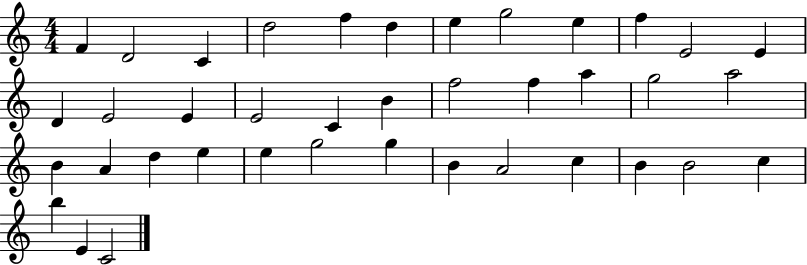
F4/q D4/h C4/q D5/h F5/q D5/q E5/q G5/h E5/q F5/q E4/h E4/q D4/q E4/h E4/q E4/h C4/q B4/q F5/h F5/q A5/q G5/h A5/h B4/q A4/q D5/q E5/q E5/q G5/h G5/q B4/q A4/h C5/q B4/q B4/h C5/q B5/q E4/q C4/h